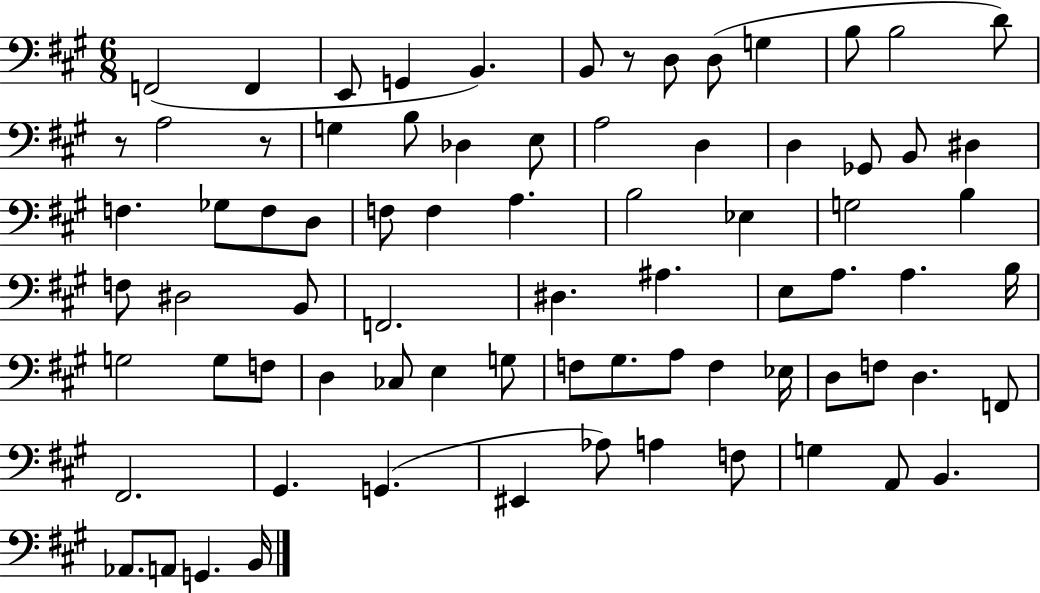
X:1
T:
M:6/8
L:1/8
K:A clef=bass
(=F,,4 =F,,2 | E,, =G,,2 B,,3) | B,, z D, (D, =G,2 | B, B,4 D) |
z A,4 z | =G,2 B, _D,2 E, | A,4 D,2 | D,2 _G,, B,, ^D,2 |
=F,3 _G, =F, D, | =F, =F,2 A,3 | B,4 _E,2 | =G,4 B,2 |
=F, ^D,4 B,, | =F,,6 | ^D,3 ^A,3 | E, A,3/2 A,3 B,/2 |
=G,4 =G, =F, | D,2 _C, E,2 =G, | =F, G,3/2 A, =F,2 _E,/2 | D, =F, D,3 =F,, |
F,,6 | G,,3 (=G,,3 | ^E,,2 _A,) =A,2 =F, | =G,2 A,, B,,3 |
_A,,3/2 =A,, =G,,3 B,,/2 |]